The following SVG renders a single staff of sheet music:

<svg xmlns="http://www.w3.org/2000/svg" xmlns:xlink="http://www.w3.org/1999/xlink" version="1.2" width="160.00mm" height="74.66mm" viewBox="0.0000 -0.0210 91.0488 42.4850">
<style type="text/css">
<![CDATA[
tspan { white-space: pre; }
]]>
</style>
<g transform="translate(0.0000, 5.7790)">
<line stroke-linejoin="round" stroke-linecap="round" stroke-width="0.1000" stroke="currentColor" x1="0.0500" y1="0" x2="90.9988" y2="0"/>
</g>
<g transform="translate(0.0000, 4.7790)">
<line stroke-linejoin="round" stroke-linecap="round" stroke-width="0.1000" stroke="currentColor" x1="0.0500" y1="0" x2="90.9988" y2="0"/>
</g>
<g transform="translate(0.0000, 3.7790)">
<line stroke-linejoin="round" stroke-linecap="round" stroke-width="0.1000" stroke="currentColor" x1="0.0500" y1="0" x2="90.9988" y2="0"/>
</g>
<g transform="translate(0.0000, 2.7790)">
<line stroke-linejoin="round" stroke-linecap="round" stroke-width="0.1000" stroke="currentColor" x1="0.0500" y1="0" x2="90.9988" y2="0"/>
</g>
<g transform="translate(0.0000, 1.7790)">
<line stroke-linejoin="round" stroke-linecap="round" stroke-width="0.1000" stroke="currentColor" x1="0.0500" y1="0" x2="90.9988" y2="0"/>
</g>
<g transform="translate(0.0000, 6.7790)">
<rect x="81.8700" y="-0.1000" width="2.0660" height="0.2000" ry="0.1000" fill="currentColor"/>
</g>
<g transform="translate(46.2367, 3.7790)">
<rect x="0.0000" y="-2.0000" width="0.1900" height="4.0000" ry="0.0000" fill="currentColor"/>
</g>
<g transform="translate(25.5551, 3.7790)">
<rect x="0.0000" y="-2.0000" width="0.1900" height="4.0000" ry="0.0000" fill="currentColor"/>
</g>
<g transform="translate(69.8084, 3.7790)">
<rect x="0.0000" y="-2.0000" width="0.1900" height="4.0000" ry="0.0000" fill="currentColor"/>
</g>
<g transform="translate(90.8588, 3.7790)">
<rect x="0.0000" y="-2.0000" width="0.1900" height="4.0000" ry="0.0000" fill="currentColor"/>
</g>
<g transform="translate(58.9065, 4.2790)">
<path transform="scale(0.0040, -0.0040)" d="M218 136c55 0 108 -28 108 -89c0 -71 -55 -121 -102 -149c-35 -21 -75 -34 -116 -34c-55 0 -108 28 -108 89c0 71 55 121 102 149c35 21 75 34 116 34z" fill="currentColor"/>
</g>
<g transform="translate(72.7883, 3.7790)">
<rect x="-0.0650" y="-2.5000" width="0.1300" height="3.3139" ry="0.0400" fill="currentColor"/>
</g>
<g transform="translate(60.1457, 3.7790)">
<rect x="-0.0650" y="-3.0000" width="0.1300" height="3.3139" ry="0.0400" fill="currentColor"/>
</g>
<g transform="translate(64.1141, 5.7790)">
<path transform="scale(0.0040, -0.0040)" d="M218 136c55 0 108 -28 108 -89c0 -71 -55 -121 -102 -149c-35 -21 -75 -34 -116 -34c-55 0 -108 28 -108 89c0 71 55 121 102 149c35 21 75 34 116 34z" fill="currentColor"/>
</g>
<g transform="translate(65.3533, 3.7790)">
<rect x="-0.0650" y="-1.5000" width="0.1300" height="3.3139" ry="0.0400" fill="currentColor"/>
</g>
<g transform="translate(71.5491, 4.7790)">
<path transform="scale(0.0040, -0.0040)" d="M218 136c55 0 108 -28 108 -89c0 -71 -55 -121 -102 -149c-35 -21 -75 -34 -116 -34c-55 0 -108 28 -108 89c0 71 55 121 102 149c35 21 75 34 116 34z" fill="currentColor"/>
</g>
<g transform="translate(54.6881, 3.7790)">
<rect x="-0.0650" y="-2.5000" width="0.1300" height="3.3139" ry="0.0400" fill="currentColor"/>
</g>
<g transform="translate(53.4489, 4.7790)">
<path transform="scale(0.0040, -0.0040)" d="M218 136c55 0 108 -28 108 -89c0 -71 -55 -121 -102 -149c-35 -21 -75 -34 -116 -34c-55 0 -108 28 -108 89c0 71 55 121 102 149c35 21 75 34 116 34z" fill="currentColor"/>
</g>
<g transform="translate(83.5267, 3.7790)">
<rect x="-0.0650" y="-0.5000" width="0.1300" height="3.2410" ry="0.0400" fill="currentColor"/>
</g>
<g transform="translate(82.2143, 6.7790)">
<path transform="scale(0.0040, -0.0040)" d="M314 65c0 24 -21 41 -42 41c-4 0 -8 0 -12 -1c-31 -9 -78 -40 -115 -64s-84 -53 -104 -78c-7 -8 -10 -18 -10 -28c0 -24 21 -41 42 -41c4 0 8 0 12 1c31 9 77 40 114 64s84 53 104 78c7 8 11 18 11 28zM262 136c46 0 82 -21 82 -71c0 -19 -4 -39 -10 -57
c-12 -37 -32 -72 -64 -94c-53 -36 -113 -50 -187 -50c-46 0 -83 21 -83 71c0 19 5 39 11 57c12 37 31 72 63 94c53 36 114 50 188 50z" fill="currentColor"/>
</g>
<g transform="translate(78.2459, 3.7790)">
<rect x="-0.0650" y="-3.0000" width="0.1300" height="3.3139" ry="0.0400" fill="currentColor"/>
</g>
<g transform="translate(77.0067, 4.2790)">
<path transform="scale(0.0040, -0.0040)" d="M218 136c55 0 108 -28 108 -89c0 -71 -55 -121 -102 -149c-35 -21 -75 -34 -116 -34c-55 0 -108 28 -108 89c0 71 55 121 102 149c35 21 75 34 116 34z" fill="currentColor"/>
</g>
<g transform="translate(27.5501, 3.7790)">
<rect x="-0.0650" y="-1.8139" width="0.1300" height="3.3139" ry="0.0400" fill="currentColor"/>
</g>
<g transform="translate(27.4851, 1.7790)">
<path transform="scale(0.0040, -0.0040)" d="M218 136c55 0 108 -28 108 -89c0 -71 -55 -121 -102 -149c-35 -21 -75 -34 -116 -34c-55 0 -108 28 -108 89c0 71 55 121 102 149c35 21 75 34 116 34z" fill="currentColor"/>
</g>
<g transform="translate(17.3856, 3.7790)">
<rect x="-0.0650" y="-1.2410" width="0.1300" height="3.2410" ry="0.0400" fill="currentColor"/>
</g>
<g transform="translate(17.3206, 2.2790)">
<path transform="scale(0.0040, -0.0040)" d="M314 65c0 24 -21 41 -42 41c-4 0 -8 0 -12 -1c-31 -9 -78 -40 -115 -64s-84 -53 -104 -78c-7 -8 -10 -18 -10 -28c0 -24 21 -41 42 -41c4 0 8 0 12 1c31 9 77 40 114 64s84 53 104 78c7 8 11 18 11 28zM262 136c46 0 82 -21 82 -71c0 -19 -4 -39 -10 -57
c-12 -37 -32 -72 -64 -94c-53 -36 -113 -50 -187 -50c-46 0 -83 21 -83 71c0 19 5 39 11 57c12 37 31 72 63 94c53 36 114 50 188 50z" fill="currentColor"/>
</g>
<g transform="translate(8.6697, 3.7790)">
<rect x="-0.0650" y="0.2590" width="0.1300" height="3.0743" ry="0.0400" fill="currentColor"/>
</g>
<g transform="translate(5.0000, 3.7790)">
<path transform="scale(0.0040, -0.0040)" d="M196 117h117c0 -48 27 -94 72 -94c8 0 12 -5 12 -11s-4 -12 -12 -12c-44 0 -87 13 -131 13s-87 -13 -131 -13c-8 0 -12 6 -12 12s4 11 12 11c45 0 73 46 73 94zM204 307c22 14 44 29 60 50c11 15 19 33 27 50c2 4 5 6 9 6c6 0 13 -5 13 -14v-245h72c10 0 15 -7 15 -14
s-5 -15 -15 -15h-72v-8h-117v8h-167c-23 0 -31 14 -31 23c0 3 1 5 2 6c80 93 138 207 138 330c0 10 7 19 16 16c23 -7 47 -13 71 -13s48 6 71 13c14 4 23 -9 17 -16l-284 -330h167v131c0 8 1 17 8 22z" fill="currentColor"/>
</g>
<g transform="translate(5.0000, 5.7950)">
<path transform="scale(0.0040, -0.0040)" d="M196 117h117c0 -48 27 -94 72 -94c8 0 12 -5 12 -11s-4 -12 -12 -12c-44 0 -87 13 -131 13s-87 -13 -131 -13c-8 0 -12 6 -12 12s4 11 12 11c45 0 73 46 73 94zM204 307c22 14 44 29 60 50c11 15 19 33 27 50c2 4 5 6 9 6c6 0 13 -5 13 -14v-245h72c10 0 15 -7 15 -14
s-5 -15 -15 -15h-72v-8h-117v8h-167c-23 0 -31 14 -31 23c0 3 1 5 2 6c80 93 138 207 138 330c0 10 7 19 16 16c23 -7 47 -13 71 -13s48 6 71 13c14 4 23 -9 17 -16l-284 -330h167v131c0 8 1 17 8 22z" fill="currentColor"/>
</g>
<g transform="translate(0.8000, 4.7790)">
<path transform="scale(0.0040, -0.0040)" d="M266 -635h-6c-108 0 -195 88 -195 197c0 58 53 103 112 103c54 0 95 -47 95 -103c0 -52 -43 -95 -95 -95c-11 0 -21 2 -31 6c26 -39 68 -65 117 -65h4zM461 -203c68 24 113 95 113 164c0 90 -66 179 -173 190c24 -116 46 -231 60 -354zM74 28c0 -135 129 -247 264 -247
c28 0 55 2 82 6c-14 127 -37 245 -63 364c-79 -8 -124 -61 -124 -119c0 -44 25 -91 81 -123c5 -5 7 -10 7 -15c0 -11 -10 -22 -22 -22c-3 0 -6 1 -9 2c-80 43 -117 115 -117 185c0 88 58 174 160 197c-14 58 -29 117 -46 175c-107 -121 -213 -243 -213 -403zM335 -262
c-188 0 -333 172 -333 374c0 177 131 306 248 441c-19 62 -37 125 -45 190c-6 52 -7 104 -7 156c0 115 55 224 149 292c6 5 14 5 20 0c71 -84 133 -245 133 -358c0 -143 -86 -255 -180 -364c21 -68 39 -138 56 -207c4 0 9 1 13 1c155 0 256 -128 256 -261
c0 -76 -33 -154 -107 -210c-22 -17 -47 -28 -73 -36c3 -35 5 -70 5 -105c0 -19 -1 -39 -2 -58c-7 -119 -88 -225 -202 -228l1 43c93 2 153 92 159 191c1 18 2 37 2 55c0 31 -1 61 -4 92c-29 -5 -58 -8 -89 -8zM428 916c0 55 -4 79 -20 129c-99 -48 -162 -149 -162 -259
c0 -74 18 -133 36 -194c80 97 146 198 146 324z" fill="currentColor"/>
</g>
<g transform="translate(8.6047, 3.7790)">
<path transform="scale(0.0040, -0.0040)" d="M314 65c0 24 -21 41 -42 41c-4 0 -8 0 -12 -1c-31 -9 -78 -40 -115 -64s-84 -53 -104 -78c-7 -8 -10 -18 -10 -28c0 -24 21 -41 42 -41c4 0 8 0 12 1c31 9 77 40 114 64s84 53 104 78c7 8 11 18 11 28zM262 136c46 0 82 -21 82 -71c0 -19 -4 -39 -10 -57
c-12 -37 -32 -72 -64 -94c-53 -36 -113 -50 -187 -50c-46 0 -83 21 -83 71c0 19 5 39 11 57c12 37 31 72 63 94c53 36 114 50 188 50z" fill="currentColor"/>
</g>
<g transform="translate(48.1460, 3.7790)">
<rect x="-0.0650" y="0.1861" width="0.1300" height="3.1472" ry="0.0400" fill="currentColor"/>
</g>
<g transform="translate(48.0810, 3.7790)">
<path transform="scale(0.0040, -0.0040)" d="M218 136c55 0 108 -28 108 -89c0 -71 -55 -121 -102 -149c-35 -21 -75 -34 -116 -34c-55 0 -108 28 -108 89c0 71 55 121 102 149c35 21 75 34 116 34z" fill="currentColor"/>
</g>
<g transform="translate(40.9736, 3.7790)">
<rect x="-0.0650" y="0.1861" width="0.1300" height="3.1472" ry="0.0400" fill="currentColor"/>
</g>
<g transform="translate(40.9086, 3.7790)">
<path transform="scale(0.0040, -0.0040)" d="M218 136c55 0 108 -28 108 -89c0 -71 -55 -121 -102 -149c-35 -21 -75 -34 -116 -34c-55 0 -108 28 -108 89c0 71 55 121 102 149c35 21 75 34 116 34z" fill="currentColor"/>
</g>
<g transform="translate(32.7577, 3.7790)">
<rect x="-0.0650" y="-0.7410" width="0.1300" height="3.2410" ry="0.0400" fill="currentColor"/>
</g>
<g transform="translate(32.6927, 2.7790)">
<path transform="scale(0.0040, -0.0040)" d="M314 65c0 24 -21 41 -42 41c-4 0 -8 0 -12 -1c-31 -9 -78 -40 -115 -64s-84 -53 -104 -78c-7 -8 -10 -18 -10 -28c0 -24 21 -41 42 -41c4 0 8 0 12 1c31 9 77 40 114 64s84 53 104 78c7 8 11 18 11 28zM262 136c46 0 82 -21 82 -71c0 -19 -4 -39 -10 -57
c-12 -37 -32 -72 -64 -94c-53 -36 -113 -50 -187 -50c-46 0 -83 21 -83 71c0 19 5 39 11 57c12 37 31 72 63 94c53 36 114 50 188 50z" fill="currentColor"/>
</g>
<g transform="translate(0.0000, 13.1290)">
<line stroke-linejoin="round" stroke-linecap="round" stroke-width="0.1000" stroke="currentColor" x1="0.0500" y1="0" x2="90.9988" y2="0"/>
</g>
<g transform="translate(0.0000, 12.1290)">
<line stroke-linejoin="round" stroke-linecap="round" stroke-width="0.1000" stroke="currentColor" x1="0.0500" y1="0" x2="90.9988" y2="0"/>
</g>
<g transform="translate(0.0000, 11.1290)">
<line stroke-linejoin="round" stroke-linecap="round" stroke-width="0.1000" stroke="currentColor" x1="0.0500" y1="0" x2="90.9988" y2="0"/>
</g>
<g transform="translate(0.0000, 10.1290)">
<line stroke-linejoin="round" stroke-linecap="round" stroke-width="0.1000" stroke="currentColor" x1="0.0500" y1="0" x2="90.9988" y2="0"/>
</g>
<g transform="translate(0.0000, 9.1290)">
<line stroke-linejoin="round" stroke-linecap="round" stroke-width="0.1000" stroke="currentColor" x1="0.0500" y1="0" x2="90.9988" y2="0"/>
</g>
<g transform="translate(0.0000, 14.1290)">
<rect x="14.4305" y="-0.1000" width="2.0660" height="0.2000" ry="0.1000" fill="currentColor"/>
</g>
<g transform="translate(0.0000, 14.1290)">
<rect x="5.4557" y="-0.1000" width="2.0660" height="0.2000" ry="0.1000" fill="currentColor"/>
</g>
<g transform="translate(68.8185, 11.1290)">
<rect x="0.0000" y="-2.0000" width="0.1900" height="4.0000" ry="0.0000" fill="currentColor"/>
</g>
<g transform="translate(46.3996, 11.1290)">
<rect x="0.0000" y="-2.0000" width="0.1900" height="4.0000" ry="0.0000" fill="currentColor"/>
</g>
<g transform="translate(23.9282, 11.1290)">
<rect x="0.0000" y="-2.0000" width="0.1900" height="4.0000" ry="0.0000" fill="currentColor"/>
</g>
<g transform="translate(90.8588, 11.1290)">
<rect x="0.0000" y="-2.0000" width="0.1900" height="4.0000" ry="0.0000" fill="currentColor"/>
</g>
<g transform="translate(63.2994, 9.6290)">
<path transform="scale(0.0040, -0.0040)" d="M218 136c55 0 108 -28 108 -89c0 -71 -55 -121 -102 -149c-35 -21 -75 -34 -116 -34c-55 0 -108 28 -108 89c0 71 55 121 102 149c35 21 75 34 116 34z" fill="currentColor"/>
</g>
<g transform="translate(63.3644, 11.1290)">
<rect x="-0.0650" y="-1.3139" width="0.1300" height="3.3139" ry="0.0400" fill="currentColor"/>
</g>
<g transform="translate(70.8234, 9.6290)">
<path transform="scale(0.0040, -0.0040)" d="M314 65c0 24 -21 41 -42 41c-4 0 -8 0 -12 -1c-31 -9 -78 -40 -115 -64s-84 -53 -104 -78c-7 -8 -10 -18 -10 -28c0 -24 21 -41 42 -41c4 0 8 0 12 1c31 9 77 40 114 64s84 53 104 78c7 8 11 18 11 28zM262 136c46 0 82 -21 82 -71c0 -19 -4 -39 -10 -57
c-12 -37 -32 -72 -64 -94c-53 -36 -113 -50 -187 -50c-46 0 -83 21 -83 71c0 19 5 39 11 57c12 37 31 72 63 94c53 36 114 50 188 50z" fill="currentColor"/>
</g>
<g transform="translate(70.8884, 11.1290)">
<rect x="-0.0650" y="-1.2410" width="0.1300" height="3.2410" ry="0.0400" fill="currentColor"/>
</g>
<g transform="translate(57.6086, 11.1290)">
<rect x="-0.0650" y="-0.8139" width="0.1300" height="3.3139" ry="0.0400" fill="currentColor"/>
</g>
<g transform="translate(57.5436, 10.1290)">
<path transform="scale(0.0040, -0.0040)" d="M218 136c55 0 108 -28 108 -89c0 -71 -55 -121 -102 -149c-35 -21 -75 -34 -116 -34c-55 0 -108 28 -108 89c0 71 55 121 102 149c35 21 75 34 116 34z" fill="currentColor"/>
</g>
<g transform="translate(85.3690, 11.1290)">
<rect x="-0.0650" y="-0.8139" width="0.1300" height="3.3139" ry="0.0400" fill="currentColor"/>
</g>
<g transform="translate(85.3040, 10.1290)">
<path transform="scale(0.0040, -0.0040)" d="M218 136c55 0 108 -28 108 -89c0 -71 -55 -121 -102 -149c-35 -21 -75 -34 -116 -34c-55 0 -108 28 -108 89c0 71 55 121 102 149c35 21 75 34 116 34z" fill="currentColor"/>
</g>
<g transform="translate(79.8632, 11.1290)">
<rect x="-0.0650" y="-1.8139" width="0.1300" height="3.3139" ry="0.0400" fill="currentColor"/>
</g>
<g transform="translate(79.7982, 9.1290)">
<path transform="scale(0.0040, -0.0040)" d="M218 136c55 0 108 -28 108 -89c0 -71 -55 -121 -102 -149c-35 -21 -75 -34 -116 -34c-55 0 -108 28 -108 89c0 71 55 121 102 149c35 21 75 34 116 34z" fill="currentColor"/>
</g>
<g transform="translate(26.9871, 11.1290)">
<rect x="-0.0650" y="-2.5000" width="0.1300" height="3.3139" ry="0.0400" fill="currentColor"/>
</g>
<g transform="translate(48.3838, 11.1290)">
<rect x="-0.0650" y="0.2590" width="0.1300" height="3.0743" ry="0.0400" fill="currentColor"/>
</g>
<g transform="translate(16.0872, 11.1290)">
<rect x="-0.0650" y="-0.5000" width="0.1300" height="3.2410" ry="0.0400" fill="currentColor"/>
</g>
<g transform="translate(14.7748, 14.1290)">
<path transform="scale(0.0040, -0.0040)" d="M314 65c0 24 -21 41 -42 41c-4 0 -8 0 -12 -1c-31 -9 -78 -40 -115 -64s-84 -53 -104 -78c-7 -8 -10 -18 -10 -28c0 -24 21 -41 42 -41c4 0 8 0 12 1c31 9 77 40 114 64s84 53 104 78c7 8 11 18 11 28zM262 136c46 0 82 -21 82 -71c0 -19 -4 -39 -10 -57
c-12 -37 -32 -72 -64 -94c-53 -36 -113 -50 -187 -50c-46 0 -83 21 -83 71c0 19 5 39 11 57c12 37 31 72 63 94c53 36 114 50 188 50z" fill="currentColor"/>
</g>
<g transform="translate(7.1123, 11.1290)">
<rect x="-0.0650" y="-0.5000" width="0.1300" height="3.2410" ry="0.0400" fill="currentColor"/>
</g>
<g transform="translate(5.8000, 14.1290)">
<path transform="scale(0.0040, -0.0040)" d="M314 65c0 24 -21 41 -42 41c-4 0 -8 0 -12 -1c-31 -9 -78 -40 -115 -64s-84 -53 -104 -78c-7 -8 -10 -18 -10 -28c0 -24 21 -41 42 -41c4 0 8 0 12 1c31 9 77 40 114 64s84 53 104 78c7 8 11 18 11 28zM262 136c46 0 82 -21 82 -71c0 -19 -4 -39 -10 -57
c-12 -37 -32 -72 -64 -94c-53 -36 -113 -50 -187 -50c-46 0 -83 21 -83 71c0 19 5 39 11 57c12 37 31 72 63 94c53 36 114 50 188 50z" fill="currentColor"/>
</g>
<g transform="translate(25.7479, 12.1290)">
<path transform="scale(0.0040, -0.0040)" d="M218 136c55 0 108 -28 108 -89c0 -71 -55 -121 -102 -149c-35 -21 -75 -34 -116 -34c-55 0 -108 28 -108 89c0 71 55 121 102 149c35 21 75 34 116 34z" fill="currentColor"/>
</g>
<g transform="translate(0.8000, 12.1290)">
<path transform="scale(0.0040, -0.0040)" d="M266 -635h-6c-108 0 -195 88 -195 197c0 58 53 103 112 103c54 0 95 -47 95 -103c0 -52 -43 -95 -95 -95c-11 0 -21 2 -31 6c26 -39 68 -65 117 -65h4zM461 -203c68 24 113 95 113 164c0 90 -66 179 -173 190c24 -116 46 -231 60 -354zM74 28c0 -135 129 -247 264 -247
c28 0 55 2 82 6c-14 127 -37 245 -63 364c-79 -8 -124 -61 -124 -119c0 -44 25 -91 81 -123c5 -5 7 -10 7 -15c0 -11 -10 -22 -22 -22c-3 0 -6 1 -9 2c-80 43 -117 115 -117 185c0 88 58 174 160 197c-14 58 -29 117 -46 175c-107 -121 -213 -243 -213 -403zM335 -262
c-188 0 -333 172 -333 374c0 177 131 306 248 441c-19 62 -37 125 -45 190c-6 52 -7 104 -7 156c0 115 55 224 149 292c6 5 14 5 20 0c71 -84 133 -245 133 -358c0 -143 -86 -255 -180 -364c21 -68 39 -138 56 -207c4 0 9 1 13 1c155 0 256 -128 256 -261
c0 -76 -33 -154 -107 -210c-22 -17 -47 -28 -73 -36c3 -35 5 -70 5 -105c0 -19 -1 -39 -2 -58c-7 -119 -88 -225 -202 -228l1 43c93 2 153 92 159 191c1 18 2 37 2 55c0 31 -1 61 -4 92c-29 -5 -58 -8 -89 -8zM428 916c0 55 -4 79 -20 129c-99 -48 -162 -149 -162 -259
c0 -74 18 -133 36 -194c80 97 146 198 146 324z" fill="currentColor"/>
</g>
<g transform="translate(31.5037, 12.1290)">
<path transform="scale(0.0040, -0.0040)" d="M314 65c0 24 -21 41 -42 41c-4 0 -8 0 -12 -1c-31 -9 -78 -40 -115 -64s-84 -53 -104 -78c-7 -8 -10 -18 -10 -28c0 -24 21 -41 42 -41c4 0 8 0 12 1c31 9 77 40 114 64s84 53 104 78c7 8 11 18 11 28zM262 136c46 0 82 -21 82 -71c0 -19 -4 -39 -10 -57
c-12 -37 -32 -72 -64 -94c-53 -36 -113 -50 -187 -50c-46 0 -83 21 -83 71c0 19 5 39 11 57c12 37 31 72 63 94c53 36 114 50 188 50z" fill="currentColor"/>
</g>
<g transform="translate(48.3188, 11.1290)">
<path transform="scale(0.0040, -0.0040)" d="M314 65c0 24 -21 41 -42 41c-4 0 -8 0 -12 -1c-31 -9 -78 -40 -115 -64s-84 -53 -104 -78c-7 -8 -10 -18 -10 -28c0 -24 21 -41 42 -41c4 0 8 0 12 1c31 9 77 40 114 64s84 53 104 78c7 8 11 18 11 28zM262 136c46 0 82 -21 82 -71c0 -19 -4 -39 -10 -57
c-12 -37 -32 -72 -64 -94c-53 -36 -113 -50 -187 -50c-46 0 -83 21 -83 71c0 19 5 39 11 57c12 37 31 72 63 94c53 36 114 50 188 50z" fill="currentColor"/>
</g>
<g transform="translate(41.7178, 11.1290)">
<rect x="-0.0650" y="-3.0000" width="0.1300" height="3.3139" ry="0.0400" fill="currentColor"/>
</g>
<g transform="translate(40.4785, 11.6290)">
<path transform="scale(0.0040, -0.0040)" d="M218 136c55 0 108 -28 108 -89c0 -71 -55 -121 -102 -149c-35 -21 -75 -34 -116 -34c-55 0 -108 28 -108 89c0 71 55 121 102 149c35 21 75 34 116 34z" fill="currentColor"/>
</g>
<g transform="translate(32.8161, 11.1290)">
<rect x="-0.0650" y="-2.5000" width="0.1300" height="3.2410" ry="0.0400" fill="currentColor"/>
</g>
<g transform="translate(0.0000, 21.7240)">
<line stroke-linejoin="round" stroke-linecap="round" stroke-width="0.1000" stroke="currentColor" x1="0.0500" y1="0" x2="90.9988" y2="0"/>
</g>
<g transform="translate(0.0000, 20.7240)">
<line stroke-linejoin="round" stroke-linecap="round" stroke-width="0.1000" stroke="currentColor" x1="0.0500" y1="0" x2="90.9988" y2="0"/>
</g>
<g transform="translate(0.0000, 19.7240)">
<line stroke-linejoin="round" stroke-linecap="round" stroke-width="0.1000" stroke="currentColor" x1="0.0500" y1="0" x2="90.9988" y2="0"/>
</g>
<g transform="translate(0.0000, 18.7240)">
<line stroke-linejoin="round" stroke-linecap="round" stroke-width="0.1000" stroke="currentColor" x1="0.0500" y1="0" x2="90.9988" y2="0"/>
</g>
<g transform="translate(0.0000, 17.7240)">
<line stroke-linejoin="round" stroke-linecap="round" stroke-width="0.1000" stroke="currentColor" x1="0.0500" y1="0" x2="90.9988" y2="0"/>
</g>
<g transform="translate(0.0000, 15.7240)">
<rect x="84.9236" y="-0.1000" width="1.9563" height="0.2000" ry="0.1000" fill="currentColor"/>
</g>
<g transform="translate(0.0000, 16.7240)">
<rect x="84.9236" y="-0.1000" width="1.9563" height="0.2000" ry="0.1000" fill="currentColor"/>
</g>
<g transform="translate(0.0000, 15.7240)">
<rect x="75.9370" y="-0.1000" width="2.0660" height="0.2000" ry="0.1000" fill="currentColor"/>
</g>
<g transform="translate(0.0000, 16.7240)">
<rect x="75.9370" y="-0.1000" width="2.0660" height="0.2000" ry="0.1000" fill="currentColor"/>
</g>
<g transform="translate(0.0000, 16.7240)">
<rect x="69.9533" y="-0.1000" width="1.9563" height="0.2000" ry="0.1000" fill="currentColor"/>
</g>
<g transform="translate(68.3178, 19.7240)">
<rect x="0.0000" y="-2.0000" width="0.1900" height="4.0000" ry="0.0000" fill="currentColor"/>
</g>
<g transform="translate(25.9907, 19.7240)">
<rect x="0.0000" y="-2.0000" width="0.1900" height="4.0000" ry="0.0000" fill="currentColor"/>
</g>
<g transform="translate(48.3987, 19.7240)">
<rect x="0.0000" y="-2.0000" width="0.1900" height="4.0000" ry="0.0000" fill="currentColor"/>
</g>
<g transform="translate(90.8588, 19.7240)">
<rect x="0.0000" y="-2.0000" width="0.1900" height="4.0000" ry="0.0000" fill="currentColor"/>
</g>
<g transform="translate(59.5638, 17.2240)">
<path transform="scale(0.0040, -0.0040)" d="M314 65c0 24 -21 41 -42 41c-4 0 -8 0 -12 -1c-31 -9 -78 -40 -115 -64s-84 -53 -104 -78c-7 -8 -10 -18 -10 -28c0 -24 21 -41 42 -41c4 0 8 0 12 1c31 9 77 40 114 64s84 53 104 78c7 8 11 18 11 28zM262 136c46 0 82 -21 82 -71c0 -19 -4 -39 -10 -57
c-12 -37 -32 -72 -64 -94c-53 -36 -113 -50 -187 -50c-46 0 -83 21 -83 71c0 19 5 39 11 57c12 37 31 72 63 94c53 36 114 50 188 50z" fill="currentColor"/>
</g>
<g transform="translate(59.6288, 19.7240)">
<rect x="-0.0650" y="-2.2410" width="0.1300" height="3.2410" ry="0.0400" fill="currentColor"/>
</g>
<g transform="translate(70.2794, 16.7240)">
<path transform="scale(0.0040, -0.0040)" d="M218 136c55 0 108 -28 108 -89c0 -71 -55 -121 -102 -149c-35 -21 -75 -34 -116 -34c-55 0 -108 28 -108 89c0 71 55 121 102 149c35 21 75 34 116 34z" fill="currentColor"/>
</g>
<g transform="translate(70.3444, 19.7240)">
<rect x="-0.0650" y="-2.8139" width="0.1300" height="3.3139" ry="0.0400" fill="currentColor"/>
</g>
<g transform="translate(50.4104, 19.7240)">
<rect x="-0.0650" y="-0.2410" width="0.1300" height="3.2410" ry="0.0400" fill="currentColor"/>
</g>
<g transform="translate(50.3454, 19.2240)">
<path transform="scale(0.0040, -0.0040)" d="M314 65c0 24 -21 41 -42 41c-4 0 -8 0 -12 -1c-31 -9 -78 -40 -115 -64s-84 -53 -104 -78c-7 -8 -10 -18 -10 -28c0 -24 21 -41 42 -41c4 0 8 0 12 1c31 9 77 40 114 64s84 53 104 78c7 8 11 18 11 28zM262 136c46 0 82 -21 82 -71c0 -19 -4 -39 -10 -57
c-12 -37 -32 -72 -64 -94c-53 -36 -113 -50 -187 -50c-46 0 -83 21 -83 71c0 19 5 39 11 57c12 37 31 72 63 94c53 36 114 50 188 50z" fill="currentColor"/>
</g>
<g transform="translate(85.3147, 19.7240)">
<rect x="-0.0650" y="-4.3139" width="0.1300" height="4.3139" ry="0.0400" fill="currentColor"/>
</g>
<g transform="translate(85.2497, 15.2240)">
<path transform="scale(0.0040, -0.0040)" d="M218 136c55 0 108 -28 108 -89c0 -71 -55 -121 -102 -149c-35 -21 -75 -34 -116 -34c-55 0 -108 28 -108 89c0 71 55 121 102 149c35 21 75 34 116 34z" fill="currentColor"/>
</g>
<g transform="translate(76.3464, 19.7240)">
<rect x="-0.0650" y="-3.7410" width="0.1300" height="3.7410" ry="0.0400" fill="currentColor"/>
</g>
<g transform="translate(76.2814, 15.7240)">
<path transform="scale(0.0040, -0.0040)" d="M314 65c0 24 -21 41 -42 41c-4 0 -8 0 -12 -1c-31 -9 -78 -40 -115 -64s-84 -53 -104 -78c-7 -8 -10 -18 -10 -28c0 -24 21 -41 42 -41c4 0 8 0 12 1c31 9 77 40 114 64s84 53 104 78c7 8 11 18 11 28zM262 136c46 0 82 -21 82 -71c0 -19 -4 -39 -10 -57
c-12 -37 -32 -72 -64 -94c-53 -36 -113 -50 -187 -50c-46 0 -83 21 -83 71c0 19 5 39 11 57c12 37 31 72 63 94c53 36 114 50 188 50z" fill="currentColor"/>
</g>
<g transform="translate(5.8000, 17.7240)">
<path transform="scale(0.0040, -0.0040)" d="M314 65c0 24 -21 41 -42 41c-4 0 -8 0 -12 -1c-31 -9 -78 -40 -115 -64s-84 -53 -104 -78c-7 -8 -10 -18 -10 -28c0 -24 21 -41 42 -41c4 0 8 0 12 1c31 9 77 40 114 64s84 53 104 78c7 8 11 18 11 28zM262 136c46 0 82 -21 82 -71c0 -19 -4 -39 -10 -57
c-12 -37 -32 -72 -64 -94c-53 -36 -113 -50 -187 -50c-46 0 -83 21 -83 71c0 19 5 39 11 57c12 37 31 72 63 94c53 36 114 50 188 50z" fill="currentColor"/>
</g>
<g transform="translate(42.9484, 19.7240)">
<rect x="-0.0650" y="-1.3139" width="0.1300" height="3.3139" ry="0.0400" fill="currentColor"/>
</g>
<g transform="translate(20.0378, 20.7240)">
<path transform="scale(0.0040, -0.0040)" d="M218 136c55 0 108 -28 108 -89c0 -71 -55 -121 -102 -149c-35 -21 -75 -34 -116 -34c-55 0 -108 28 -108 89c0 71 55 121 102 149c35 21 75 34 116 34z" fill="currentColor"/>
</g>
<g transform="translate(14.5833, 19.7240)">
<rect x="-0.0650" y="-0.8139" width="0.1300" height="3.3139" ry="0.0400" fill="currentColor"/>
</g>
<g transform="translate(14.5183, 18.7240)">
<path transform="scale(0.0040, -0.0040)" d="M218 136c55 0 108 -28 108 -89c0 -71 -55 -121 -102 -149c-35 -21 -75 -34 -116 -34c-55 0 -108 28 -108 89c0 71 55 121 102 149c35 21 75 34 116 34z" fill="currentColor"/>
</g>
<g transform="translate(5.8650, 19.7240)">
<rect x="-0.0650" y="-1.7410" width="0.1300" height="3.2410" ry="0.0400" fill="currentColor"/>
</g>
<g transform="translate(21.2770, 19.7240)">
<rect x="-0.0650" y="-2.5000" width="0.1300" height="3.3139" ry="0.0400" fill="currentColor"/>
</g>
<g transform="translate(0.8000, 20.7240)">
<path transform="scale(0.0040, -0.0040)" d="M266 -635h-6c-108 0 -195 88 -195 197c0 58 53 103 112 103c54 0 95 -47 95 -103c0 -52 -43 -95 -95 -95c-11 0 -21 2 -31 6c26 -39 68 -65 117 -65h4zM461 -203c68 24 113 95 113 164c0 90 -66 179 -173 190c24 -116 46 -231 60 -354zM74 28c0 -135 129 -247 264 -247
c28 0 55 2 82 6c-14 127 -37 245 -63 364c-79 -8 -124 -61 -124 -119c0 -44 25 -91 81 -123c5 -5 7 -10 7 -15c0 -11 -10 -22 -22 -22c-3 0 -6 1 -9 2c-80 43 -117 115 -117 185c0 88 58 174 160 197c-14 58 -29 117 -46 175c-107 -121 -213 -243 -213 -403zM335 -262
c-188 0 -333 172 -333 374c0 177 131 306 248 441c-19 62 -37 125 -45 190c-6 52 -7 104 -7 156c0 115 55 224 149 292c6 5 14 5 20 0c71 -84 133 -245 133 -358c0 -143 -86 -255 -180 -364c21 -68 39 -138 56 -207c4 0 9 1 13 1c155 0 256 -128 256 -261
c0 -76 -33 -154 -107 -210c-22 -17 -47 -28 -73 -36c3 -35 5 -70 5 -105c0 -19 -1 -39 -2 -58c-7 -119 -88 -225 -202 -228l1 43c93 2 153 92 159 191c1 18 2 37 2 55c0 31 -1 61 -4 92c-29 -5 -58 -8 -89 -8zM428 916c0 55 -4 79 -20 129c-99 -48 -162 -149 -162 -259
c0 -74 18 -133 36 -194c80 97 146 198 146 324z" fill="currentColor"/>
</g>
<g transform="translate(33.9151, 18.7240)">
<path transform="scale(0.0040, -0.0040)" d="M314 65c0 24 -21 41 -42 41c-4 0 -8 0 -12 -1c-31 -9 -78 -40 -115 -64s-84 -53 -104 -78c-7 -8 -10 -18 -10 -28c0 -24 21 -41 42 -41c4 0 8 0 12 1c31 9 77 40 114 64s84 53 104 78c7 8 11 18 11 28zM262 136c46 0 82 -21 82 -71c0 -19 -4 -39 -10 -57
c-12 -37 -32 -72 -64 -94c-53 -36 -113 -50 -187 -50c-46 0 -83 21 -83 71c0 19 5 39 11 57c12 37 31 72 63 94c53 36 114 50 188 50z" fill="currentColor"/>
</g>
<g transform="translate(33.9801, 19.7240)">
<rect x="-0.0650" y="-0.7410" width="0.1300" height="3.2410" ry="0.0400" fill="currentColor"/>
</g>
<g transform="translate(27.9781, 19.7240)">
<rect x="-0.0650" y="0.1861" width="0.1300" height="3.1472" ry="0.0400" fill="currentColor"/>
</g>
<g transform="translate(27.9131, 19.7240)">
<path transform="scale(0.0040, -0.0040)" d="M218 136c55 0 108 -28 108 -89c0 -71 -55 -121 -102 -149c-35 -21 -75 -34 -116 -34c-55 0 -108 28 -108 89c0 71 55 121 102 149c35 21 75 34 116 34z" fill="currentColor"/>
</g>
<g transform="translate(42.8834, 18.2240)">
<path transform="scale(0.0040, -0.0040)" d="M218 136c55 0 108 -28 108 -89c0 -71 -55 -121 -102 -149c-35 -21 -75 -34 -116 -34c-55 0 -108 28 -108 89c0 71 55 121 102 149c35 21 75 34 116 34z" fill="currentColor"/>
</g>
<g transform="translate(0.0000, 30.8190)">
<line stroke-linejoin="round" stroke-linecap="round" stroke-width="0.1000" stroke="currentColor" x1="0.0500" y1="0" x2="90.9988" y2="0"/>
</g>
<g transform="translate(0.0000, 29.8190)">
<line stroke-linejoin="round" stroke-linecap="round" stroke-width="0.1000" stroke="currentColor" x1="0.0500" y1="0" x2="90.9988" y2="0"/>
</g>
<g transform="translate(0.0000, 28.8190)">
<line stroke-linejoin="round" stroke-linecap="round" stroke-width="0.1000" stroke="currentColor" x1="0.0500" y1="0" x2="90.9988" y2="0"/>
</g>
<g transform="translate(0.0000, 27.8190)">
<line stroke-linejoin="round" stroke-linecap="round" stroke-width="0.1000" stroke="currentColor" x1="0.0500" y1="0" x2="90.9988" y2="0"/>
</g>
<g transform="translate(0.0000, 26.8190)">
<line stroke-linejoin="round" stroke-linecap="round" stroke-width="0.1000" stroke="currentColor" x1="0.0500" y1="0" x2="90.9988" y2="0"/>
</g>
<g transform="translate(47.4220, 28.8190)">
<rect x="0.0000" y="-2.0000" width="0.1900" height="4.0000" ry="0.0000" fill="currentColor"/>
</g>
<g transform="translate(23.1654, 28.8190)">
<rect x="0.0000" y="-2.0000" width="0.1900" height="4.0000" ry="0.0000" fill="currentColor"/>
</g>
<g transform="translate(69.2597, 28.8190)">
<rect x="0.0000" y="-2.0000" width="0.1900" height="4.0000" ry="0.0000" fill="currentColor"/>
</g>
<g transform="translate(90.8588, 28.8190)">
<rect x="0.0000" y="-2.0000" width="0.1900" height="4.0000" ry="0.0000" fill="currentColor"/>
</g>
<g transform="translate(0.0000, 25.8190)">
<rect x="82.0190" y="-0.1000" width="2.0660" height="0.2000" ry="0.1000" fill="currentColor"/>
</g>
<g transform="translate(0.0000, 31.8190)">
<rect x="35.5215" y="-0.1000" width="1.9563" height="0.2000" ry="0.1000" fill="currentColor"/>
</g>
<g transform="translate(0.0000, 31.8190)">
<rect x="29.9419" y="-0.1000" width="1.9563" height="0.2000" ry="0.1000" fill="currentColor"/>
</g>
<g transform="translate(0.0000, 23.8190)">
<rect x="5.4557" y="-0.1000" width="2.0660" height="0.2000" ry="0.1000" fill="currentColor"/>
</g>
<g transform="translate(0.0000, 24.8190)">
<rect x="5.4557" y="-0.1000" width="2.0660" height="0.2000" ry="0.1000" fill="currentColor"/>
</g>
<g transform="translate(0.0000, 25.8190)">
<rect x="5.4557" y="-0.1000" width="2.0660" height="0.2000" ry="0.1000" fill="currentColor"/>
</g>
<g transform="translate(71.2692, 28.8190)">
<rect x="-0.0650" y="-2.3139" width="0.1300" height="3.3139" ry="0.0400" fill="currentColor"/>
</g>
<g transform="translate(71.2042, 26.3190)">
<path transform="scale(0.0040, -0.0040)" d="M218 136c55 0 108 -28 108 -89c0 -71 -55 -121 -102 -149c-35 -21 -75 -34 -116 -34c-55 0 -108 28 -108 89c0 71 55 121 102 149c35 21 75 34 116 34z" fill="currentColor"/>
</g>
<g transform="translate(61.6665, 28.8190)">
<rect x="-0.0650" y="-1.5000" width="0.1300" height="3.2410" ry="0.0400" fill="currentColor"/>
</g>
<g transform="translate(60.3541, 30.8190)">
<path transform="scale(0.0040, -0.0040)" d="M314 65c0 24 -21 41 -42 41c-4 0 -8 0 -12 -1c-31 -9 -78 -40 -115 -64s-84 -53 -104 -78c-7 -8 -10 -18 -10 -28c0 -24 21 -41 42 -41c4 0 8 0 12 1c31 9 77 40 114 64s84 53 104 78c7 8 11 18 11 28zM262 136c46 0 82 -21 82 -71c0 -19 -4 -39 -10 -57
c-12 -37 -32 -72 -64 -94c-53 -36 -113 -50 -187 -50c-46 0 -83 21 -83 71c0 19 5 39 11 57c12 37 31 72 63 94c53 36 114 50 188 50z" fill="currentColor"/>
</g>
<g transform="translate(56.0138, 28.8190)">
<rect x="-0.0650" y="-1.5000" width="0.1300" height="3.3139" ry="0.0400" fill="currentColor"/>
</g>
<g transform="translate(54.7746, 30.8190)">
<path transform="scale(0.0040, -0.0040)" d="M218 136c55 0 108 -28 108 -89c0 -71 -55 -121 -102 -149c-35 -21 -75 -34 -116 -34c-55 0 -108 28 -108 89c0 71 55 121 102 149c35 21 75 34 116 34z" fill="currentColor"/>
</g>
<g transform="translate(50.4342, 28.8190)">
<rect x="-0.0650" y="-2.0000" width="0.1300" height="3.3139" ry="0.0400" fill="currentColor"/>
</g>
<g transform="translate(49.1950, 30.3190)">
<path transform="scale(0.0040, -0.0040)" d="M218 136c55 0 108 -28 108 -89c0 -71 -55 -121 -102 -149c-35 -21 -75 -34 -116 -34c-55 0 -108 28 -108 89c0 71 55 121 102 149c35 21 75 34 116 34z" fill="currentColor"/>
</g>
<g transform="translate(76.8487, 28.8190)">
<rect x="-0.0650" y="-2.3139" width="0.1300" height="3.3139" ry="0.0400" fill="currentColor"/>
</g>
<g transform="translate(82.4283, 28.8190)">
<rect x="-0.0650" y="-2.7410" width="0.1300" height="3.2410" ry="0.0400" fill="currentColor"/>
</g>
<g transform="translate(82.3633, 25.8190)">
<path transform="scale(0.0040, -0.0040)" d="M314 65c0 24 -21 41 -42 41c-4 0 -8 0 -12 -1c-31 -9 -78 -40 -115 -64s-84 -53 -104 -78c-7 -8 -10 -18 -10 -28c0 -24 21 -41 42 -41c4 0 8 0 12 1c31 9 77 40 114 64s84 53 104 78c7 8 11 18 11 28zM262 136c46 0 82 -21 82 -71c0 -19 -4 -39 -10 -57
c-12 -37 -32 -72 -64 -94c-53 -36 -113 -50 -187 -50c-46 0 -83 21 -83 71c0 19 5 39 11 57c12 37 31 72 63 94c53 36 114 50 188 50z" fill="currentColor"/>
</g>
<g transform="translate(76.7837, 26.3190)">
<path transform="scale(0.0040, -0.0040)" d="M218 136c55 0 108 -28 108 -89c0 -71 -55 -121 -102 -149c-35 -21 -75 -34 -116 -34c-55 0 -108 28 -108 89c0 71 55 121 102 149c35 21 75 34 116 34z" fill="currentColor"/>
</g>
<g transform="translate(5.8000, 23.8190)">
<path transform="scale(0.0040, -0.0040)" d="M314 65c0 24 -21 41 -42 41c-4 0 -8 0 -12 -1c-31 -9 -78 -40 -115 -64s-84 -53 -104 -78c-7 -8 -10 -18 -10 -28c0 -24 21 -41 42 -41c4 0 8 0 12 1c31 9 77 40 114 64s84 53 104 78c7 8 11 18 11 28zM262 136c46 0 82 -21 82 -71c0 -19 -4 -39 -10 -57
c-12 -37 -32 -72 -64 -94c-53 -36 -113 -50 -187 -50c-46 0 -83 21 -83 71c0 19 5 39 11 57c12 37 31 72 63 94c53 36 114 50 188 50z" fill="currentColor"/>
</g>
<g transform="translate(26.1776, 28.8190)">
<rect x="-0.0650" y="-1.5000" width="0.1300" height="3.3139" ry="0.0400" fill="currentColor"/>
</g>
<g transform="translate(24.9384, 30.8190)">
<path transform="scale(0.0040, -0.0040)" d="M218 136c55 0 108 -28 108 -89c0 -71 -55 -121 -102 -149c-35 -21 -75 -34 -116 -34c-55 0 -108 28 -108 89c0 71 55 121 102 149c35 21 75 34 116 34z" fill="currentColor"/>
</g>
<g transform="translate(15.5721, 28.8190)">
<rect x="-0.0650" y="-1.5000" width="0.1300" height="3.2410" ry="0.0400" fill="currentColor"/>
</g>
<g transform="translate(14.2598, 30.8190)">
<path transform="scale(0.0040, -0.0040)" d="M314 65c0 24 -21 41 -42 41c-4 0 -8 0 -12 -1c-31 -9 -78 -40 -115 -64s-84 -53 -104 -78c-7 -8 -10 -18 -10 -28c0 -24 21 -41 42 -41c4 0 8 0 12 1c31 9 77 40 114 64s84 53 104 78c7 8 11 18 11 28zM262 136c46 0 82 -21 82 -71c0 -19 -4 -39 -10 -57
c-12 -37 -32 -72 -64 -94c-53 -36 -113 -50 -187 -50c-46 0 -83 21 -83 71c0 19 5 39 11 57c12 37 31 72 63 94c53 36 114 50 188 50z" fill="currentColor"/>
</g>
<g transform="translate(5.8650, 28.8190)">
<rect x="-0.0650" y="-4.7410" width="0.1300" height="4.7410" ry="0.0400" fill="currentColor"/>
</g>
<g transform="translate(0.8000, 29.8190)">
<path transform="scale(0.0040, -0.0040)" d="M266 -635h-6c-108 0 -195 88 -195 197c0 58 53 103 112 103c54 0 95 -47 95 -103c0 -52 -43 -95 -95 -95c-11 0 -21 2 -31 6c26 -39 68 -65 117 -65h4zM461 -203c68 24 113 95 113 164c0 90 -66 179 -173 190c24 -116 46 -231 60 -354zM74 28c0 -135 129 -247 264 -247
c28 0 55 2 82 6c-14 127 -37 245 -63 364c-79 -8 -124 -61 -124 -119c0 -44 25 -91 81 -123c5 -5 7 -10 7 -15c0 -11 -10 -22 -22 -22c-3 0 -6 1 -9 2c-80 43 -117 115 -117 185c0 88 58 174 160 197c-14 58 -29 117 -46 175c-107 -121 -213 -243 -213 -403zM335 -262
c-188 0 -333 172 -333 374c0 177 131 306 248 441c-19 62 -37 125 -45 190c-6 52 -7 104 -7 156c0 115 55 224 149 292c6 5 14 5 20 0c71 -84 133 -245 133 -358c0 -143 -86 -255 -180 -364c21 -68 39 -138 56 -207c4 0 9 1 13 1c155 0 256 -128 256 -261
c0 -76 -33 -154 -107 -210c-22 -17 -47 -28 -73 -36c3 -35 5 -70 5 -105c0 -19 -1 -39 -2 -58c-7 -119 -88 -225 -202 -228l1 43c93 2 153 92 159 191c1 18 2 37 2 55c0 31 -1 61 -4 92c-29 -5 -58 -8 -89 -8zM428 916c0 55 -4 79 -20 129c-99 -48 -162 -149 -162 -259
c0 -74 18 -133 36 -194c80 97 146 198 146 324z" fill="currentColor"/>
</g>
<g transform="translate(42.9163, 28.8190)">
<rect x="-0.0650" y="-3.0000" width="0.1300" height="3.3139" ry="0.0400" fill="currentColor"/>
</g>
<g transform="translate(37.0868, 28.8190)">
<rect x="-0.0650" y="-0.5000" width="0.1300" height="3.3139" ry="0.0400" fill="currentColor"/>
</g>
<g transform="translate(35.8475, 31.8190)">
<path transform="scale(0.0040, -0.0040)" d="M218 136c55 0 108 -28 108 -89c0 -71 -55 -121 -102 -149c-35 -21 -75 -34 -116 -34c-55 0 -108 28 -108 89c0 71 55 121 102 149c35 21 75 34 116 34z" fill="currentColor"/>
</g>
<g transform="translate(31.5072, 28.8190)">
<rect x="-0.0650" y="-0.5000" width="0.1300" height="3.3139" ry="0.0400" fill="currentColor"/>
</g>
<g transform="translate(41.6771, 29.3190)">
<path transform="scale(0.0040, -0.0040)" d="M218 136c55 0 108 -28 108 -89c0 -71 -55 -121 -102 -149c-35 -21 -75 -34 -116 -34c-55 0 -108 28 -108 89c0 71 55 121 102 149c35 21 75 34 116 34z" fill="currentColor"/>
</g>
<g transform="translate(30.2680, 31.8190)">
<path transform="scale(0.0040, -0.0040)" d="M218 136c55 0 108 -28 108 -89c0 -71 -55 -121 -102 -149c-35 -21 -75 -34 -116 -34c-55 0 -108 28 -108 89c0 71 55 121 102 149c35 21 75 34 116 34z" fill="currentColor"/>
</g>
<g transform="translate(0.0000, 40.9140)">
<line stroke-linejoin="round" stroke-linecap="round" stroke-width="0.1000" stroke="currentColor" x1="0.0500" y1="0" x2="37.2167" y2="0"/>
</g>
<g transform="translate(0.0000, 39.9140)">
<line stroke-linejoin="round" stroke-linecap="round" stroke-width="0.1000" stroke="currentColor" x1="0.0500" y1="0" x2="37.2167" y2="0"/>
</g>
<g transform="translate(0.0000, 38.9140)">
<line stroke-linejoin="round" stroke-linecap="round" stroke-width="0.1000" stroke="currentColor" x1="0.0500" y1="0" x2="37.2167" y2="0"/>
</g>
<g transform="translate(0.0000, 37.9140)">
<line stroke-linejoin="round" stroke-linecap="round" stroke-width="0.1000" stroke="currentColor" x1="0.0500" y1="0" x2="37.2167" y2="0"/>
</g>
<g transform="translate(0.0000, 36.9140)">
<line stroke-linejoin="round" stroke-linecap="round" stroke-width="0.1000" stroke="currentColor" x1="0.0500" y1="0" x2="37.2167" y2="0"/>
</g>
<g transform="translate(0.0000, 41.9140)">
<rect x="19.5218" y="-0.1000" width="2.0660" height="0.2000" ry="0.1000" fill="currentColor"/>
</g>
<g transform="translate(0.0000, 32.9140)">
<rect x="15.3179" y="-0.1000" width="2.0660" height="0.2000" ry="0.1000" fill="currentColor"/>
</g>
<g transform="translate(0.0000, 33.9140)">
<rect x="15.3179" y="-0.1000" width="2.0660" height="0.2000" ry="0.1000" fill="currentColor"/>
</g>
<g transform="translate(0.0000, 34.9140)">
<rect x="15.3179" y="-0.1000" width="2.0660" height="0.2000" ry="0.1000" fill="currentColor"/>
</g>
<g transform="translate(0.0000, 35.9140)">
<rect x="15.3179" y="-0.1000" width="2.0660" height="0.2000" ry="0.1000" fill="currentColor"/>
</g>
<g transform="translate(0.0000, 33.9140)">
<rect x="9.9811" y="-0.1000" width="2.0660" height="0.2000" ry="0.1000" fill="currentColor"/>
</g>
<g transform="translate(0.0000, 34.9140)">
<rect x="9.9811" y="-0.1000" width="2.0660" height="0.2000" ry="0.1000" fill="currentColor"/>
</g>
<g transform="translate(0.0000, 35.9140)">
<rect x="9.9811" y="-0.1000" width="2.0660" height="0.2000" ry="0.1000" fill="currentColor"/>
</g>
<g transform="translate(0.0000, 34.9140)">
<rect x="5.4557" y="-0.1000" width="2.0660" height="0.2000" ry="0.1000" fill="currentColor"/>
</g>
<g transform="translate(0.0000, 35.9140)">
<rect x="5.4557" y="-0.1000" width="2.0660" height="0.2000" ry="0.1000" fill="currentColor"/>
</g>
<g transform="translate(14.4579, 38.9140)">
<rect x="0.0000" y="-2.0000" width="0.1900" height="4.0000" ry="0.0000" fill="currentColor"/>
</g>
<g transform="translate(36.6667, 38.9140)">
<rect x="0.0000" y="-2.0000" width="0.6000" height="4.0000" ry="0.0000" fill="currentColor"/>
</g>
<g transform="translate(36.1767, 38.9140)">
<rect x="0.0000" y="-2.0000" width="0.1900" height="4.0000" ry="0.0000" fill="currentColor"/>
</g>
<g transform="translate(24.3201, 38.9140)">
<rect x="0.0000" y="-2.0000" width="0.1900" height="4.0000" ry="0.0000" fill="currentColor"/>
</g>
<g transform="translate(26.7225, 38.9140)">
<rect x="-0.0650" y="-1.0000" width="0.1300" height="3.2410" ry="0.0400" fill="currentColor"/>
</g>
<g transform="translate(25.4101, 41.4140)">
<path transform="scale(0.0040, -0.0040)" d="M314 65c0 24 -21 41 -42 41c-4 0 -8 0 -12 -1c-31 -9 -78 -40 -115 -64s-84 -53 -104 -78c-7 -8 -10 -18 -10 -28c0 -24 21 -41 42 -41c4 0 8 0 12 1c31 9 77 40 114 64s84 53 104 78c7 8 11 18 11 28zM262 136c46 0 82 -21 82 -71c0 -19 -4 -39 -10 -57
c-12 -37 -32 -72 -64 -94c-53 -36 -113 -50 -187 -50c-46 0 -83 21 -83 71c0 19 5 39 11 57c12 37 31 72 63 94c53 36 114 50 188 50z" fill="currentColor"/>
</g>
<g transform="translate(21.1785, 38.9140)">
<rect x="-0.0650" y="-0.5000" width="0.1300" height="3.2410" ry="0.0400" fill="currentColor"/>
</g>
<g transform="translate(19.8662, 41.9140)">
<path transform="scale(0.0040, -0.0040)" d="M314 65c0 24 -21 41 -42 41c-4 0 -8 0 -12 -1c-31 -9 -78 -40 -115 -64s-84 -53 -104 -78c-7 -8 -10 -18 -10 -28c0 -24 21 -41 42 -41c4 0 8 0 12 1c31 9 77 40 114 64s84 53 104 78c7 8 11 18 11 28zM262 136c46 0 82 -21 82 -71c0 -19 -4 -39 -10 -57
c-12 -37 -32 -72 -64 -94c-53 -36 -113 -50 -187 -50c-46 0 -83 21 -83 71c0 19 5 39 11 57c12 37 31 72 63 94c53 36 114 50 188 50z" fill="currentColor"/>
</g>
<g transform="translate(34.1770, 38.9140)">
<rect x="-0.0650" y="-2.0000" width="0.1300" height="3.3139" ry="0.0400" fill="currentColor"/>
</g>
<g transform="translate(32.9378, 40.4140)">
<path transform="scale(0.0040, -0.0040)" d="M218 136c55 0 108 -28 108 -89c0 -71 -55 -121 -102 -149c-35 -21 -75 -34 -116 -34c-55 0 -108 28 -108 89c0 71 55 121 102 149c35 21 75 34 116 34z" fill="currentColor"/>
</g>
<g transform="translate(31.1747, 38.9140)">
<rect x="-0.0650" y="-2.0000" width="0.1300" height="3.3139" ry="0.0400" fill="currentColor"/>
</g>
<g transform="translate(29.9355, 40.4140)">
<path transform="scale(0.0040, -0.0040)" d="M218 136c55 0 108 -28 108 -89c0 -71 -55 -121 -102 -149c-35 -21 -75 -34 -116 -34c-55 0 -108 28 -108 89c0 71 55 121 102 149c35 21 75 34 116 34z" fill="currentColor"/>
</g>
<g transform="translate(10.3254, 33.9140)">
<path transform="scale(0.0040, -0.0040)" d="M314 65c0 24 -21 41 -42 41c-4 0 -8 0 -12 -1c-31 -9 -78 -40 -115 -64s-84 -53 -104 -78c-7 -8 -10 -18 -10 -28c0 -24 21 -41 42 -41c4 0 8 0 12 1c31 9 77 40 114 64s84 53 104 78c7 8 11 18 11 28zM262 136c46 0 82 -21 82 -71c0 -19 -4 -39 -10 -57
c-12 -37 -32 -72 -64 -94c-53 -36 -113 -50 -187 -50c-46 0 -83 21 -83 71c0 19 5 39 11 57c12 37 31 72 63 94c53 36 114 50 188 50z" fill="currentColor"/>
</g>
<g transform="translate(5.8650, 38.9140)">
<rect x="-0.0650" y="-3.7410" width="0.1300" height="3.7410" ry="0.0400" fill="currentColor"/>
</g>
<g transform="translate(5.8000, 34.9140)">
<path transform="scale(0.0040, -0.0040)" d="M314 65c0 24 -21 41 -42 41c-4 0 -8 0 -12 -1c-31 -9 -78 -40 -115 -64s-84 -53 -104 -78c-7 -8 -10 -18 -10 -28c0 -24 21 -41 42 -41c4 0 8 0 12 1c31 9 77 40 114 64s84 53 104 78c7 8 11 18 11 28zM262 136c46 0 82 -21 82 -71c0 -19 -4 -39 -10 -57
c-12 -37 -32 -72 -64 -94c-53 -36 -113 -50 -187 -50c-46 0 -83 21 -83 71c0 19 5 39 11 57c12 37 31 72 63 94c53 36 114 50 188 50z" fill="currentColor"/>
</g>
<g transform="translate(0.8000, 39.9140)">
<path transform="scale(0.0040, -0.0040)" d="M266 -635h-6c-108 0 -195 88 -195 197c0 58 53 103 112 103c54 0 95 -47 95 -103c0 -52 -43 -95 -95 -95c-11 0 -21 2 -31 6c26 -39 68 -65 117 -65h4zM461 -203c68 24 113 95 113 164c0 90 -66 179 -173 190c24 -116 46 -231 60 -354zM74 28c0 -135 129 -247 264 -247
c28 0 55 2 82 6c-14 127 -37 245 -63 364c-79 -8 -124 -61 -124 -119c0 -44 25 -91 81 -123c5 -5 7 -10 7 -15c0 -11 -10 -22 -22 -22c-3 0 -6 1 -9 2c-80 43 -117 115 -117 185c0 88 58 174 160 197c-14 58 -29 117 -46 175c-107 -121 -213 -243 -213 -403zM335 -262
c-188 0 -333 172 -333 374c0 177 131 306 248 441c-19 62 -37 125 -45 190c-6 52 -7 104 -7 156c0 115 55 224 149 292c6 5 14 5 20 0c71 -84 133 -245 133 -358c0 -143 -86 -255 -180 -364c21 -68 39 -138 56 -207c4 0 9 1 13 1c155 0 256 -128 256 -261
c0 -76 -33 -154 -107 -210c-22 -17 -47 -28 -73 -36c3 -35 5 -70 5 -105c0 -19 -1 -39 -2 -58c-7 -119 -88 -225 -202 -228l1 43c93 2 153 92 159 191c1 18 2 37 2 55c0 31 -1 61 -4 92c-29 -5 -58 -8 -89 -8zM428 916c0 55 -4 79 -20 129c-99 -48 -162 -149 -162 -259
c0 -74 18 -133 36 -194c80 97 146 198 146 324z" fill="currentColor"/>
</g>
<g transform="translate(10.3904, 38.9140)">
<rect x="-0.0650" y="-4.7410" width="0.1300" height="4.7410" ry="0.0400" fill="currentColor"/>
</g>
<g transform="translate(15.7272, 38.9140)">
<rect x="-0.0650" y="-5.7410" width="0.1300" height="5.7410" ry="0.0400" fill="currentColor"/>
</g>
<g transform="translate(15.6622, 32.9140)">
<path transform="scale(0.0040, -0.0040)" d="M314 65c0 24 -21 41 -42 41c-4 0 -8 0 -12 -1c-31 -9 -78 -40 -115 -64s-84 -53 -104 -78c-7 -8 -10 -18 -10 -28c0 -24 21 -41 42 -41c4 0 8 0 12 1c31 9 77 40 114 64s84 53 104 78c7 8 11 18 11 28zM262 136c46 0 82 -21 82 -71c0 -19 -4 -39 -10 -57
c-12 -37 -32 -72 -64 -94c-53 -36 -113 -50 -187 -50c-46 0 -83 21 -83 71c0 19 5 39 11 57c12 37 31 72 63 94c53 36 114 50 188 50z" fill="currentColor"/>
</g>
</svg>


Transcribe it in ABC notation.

X:1
T:
M:4/4
L:1/8
K:C
B4 e4 | f2 d4 B2 | B2 G2 A2 E2 | G2 A2 C4 |
C4 C4 | G2 G4 A2 | B4 d2 e2 | e4 f2 d2 |
f4 d2 G2 | B2 d4 e2 | c4 g4 | a2 c'4 d'2 |
e'4 E4 | E2 C2 C2 A2 | F2 E2 E4 | g2 g2 a4 |
c'4 e'4 | g'4 C4 | D4 F2 F2 |]